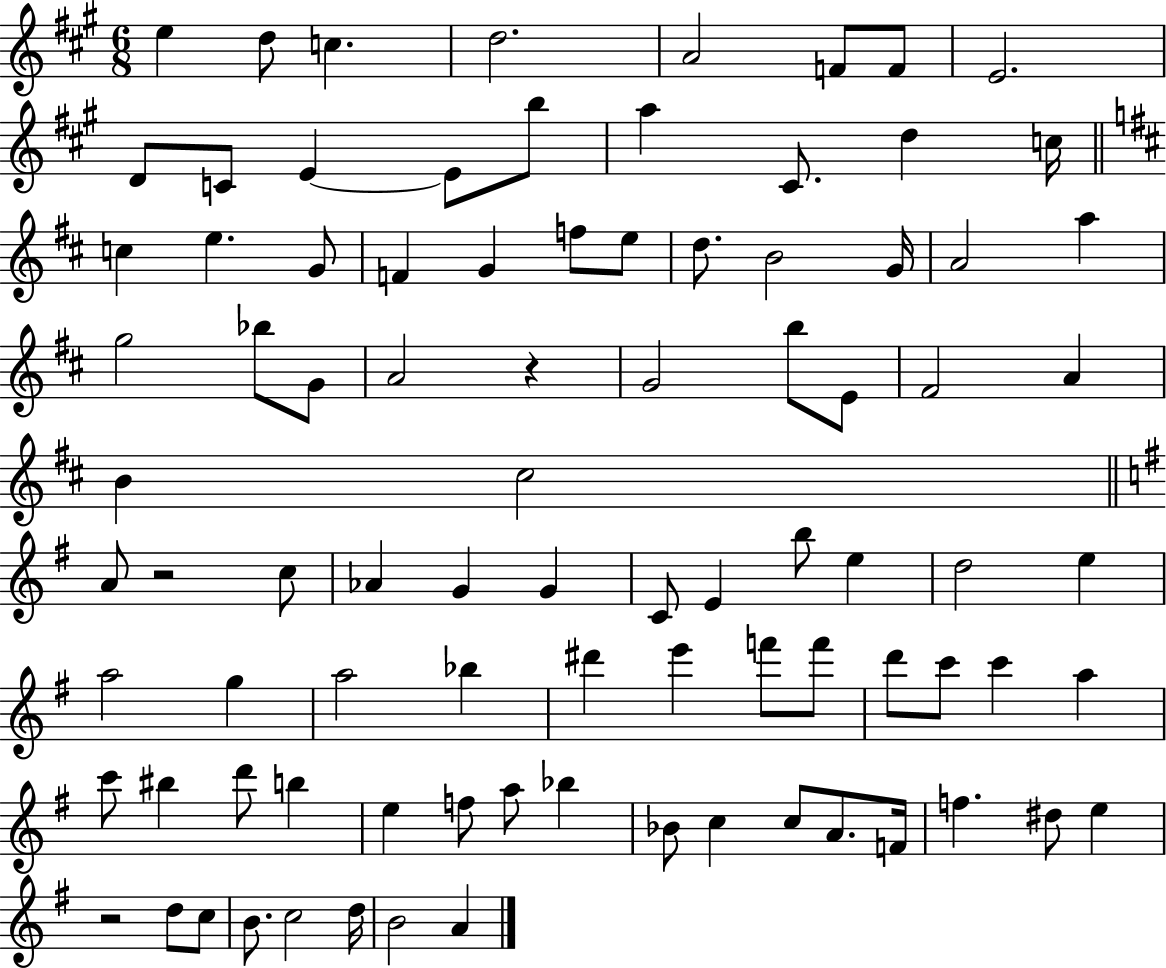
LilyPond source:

{
  \clef treble
  \numericTimeSignature
  \time 6/8
  \key a \major
  e''4 d''8 c''4. | d''2. | a'2 f'8 f'8 | e'2. | \break d'8 c'8 e'4~ e'8 b''8 | a''4 cis'8. d''4 c''16 | \bar "||" \break \key d \major c''4 e''4. g'8 | f'4 g'4 f''8 e''8 | d''8. b'2 g'16 | a'2 a''4 | \break g''2 bes''8 g'8 | a'2 r4 | g'2 b''8 e'8 | fis'2 a'4 | \break b'4 cis''2 | \bar "||" \break \key g \major a'8 r2 c''8 | aes'4 g'4 g'4 | c'8 e'4 b''8 e''4 | d''2 e''4 | \break a''2 g''4 | a''2 bes''4 | dis'''4 e'''4 f'''8 f'''8 | d'''8 c'''8 c'''4 a''4 | \break c'''8 bis''4 d'''8 b''4 | e''4 f''8 a''8 bes''4 | bes'8 c''4 c''8 a'8. f'16 | f''4. dis''8 e''4 | \break r2 d''8 c''8 | b'8. c''2 d''16 | b'2 a'4 | \bar "|."
}